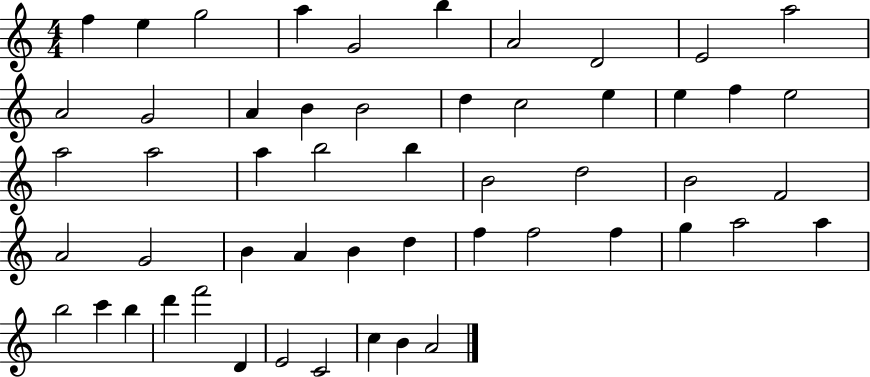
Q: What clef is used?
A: treble